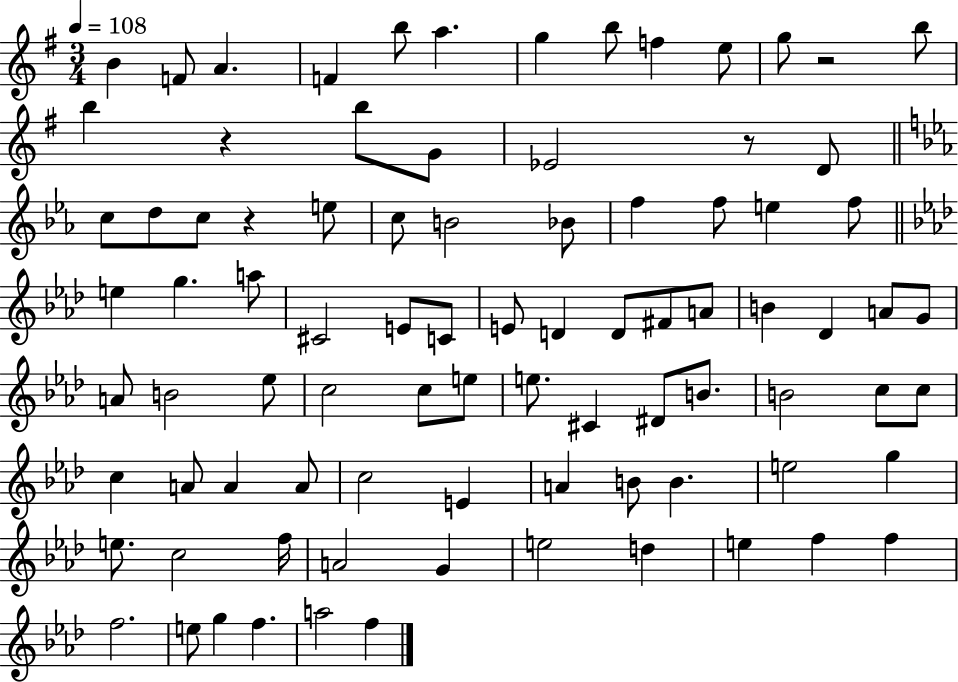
X:1
T:
M:3/4
L:1/8
Q:1/4=108
K:G
B2 =F A3 | =F2 b a3 | g2 b =f2 e | g z4 b |
b2 z2 b G | _E4 z D ||
K:Eb
c d c z2 =e | c =B4 _B | f2 f =e2 f ||
K:Fm
=e2 g3 =a | ^C4 =E =C | =E =D2 =D ^F =A | =B2 D2 =A G |
=A =B4 e | c4 c =e | =e3/2 ^C2 ^D =B3/2 | =B4 c c |
c2 =A =A2 =A | c4 =E2 | =A2 =B =B3 | =e4 g2 |
=e3/2 c4 f/2 | =A4 G2 | =e4 =d2 | =e2 f2 f2 |
f6 | =e g2 f3 | =a4 f2 |]